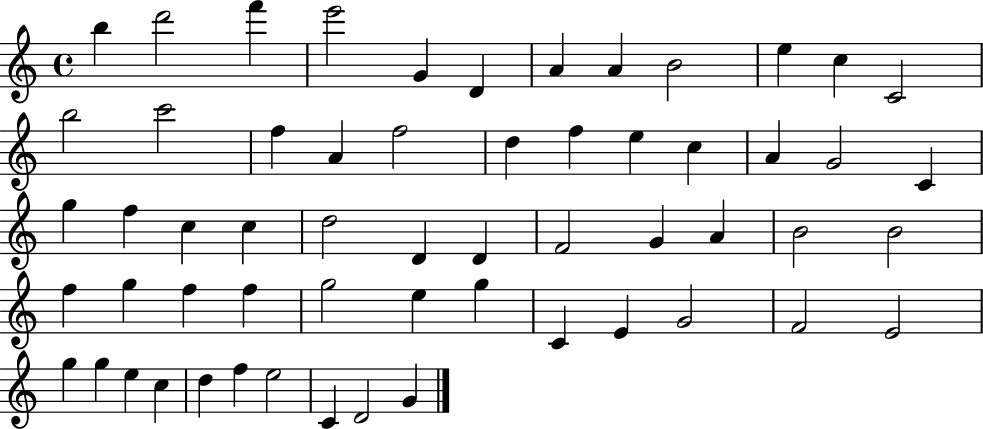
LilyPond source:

{
  \clef treble
  \time 4/4
  \defaultTimeSignature
  \key c \major
  b''4 d'''2 f'''4 | e'''2 g'4 d'4 | a'4 a'4 b'2 | e''4 c''4 c'2 | \break b''2 c'''2 | f''4 a'4 f''2 | d''4 f''4 e''4 c''4 | a'4 g'2 c'4 | \break g''4 f''4 c''4 c''4 | d''2 d'4 d'4 | f'2 g'4 a'4 | b'2 b'2 | \break f''4 g''4 f''4 f''4 | g''2 e''4 g''4 | c'4 e'4 g'2 | f'2 e'2 | \break g''4 g''4 e''4 c''4 | d''4 f''4 e''2 | c'4 d'2 g'4 | \bar "|."
}